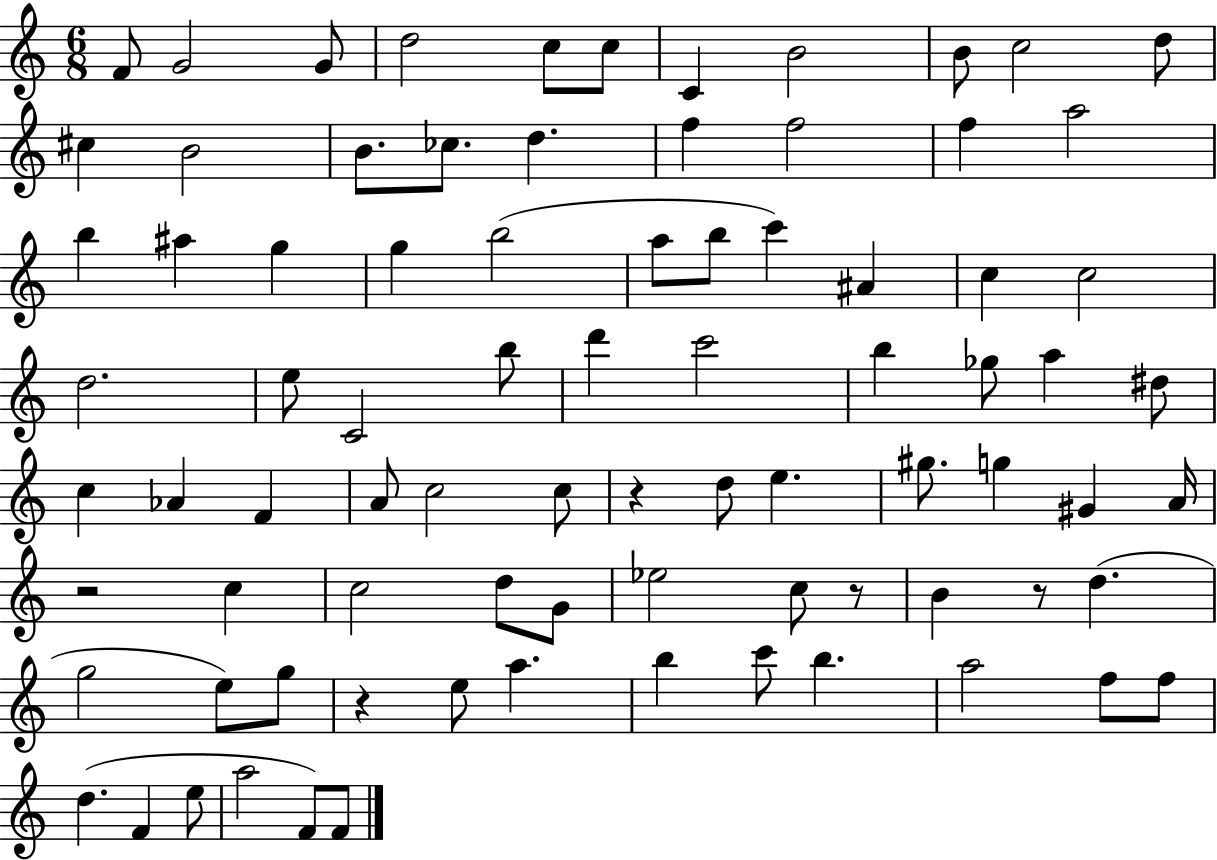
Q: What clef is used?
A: treble